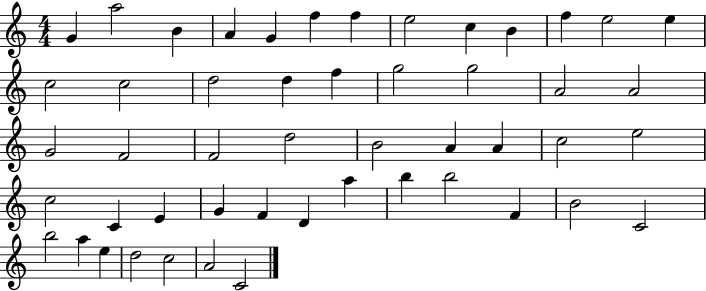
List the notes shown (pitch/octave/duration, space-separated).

G4/q A5/h B4/q A4/q G4/q F5/q F5/q E5/h C5/q B4/q F5/q E5/h E5/q C5/h C5/h D5/h D5/q F5/q G5/h G5/h A4/h A4/h G4/h F4/h F4/h D5/h B4/h A4/q A4/q C5/h E5/h C5/h C4/q E4/q G4/q F4/q D4/q A5/q B5/q B5/h F4/q B4/h C4/h B5/h A5/q E5/q D5/h C5/h A4/h C4/h